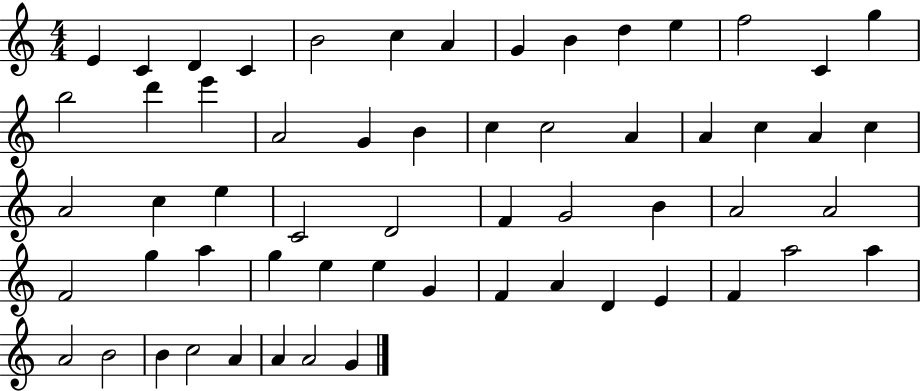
{
  \clef treble
  \numericTimeSignature
  \time 4/4
  \key c \major
  e'4 c'4 d'4 c'4 | b'2 c''4 a'4 | g'4 b'4 d''4 e''4 | f''2 c'4 g''4 | \break b''2 d'''4 e'''4 | a'2 g'4 b'4 | c''4 c''2 a'4 | a'4 c''4 a'4 c''4 | \break a'2 c''4 e''4 | c'2 d'2 | f'4 g'2 b'4 | a'2 a'2 | \break f'2 g''4 a''4 | g''4 e''4 e''4 g'4 | f'4 a'4 d'4 e'4 | f'4 a''2 a''4 | \break a'2 b'2 | b'4 c''2 a'4 | a'4 a'2 g'4 | \bar "|."
}